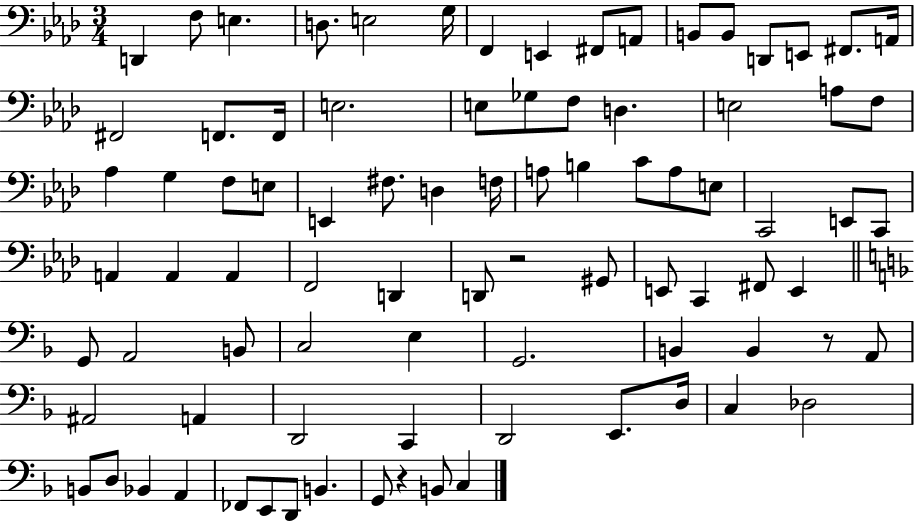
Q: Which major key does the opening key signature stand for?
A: Ab major